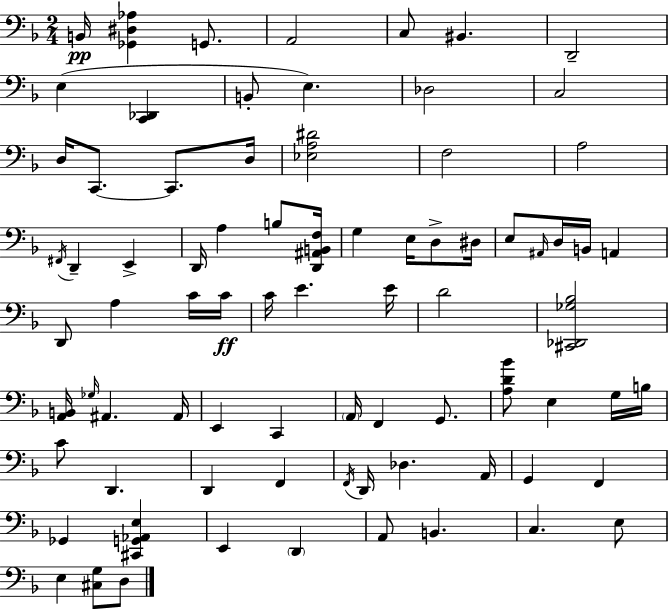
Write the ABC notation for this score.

X:1
T:
M:2/4
L:1/8
K:Dm clef=bass
!pp!=B,,/2 [_G,,^D,_A,]2 =G,,3/2 | A,,4 | C, ^B,,3 | !tenuto!D,,4 |
(E,2 [C,,_D,,]2 | .=B,, E,3) | _D,4 | C,4 |
D,/2 C,,3/2- C,,3/2 D,/2 | [_E,A,^D]4 | F,4 | A,4 |
{/^F,,/2} !tenuto!D,,2 !accent!E,,2 | D,,/2 A,2 =B, [D,,^A,,=B,,F,]/2 | G,2 E,/2 !accent!D, ^D,/2 | E, {^A,,/2} D,/2 =B,,/2 =A,,2 |
D,, A,2 C/2 !ff!C/2 | C/2 E3 E/2 | D4 | [^C,,_D,,_G,B,]4 |
[A,,=B,,]/2 {_G,/2} ^A,,3 ^A,,/2 | E,,2 C,,2 | A,,/2 F,,2 G,,3/2 | [A,DB] E,2 G,/2 =B,/2 |
C D,,3 | D,,2 F,,2 | {/F,,/2} D,,/2 _D,3 A,,/2 | G,,2 F,,2 |
_G,,2 [^C,,=G,,_A,,E,]2 | E,,2 D,,2 | A,, =B,,3 | C,3 E, |
E,2 [^C,G,] D, |]